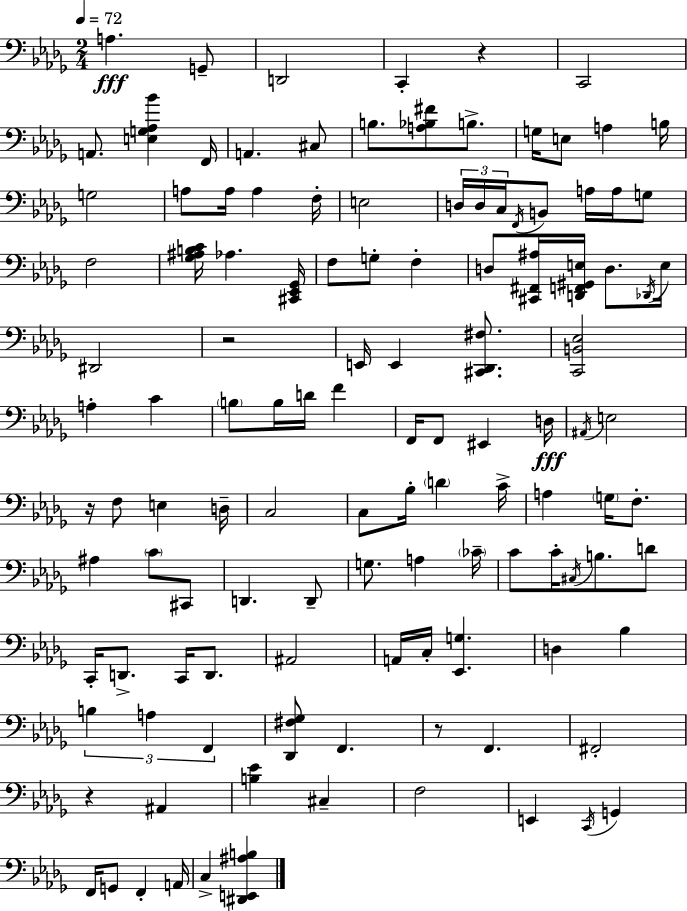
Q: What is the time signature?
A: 2/4